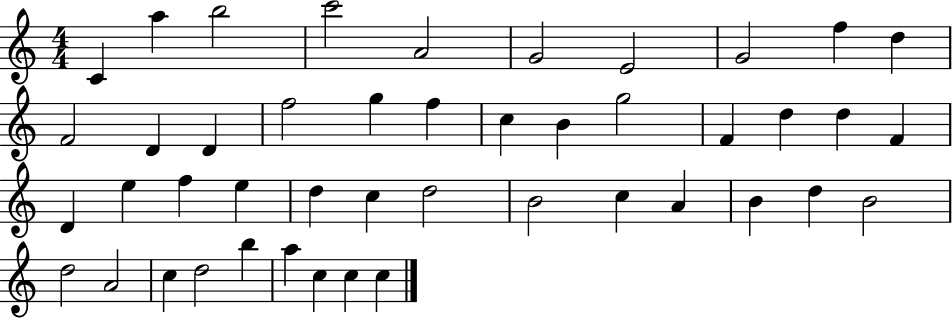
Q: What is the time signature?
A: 4/4